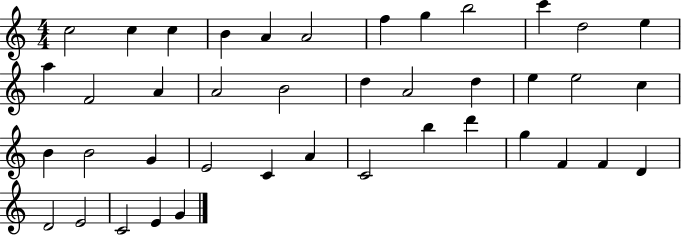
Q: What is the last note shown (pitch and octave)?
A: G4